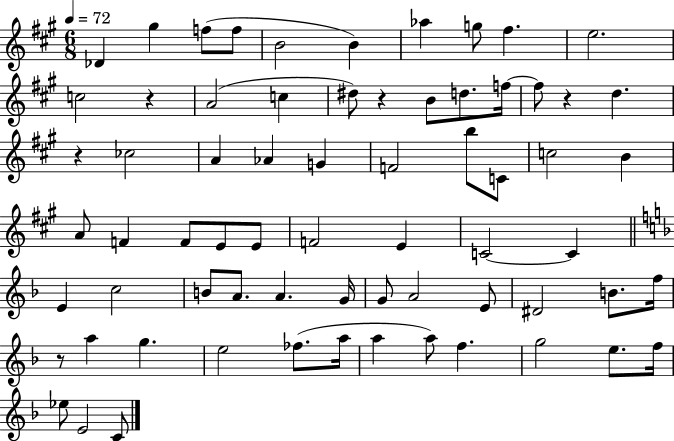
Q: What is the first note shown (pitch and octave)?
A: Db4